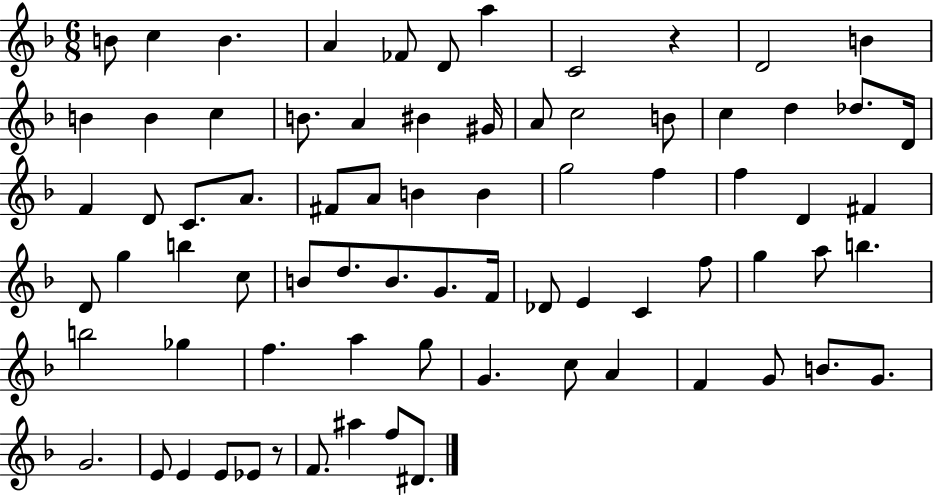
B4/e C5/q B4/q. A4/q Fb4/e D4/e A5/q C4/h R/q D4/h B4/q B4/q B4/q C5/q B4/e. A4/q B#4/q G#4/s A4/e C5/h B4/e C5/q D5/q Db5/e. D4/s F4/q D4/e C4/e. A4/e. F#4/e A4/e B4/q B4/q G5/h F5/q F5/q D4/q F#4/q D4/e G5/q B5/q C5/e B4/e D5/e. B4/e. G4/e. F4/s Db4/e E4/q C4/q F5/e G5/q A5/e B5/q. B5/h Gb5/q F5/q. A5/q G5/e G4/q. C5/e A4/q F4/q G4/e B4/e. G4/e. G4/h. E4/e E4/q E4/e Eb4/e R/e F4/e. A#5/q F5/e D#4/e.